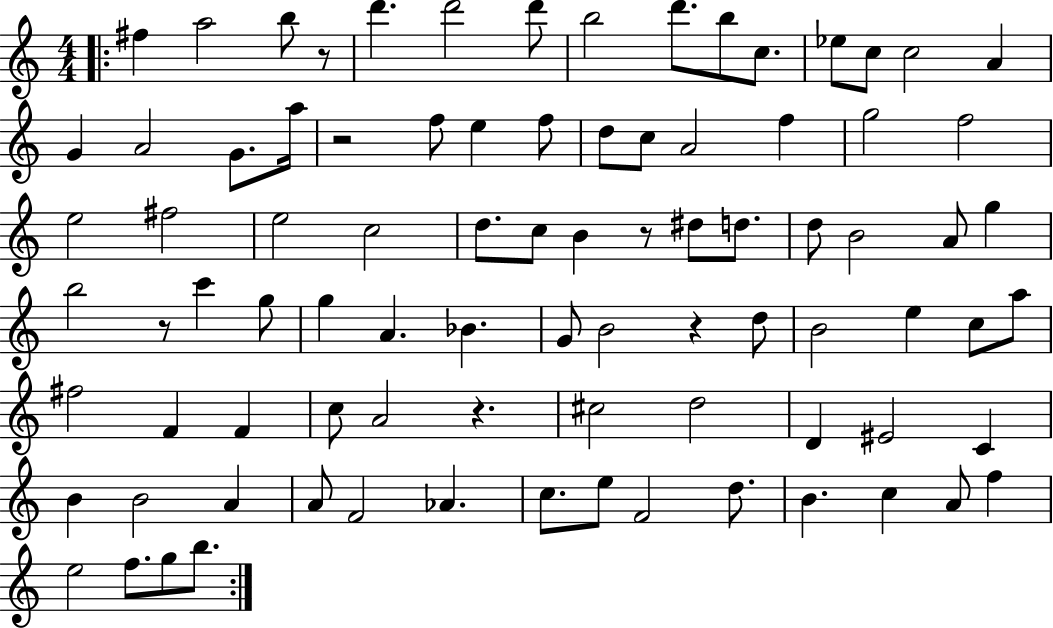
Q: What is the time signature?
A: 4/4